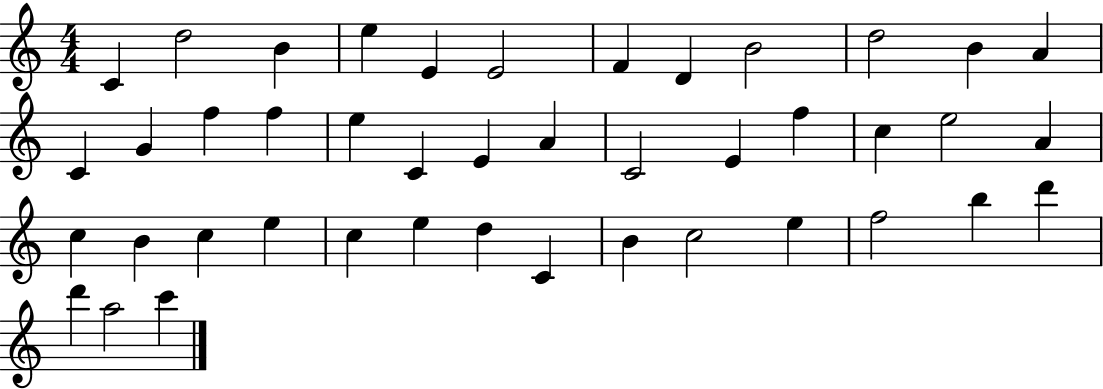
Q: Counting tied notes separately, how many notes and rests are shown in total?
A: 43